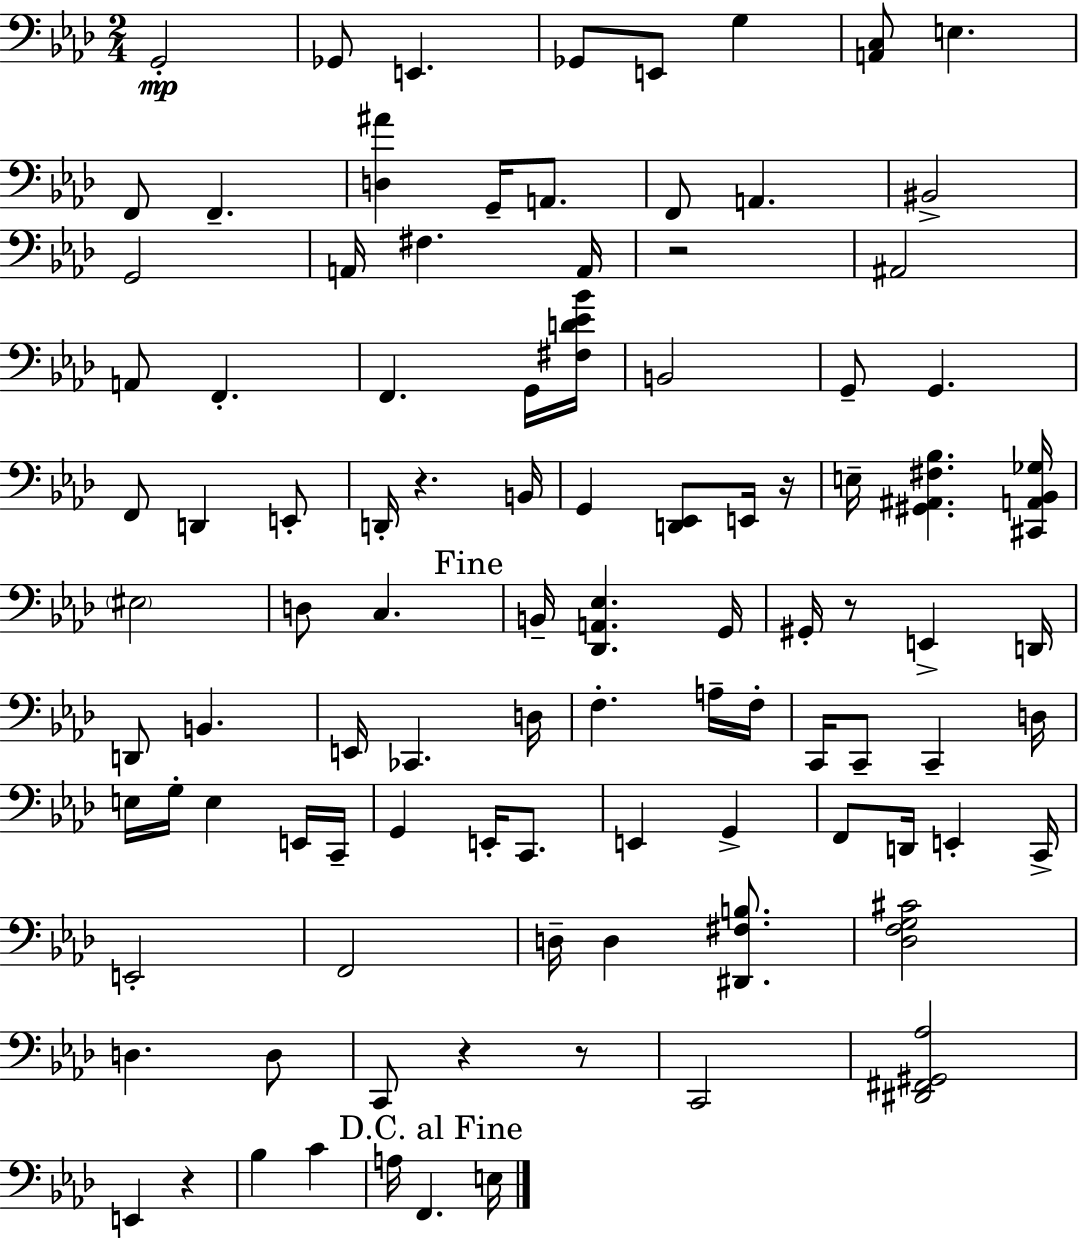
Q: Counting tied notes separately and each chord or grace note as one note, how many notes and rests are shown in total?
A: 99